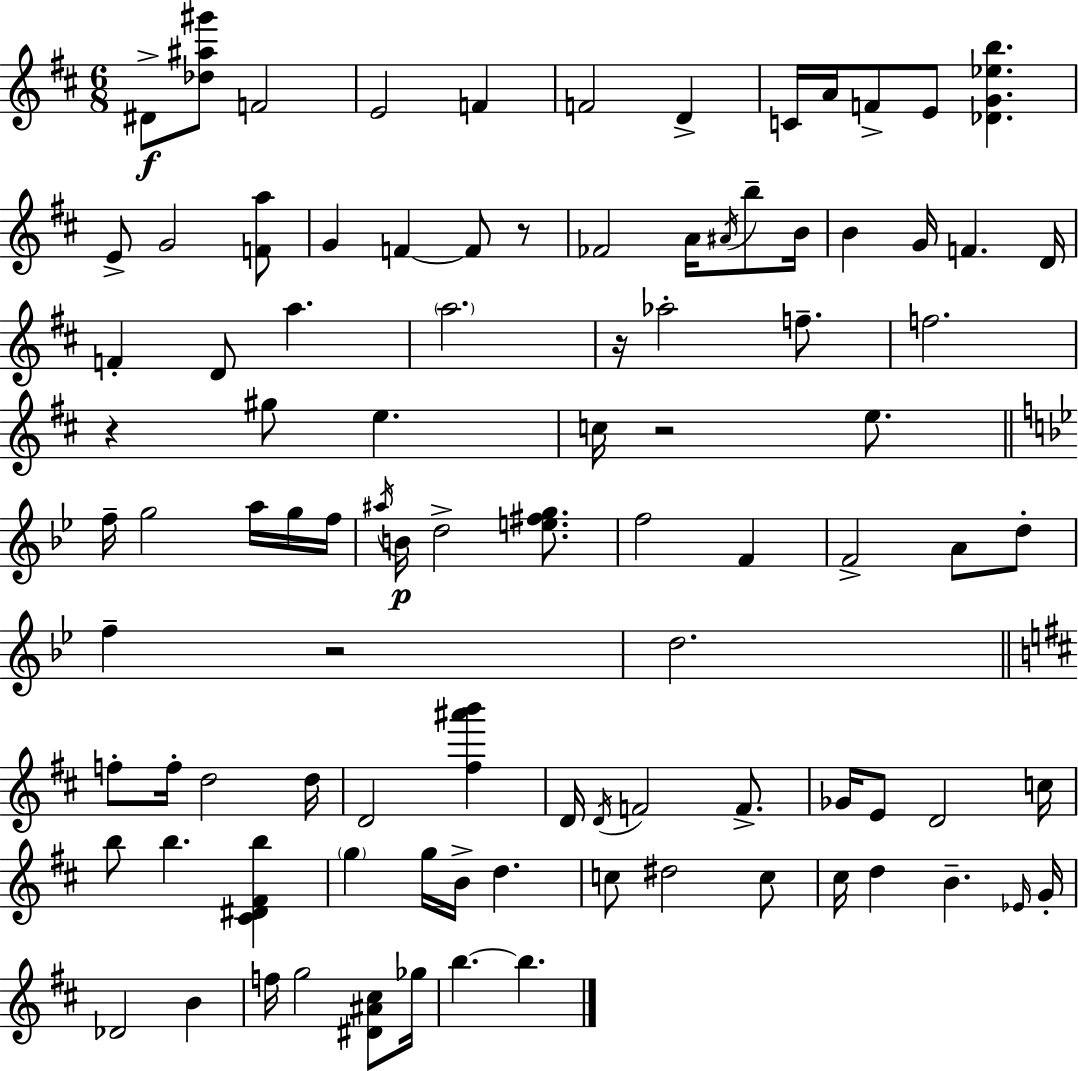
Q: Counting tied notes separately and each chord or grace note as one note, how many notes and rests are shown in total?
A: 96